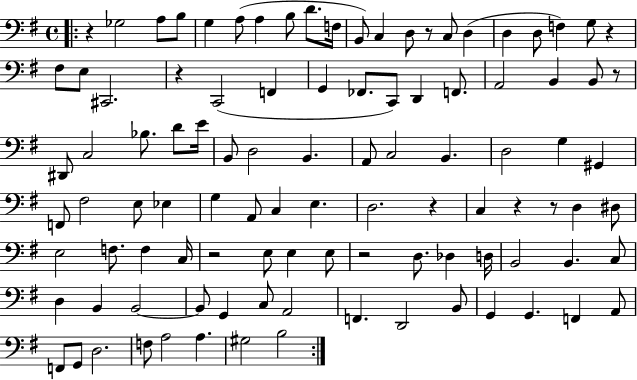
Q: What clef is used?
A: bass